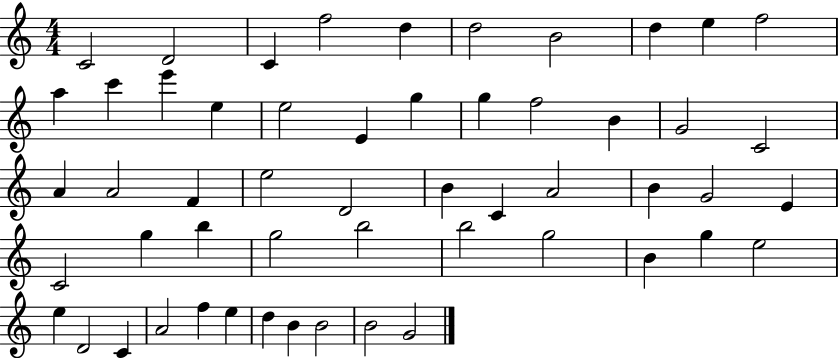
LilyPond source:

{
  \clef treble
  \numericTimeSignature
  \time 4/4
  \key c \major
  c'2 d'2 | c'4 f''2 d''4 | d''2 b'2 | d''4 e''4 f''2 | \break a''4 c'''4 e'''4 e''4 | e''2 e'4 g''4 | g''4 f''2 b'4 | g'2 c'2 | \break a'4 a'2 f'4 | e''2 d'2 | b'4 c'4 a'2 | b'4 g'2 e'4 | \break c'2 g''4 b''4 | g''2 b''2 | b''2 g''2 | b'4 g''4 e''2 | \break e''4 d'2 c'4 | a'2 f''4 e''4 | d''4 b'4 b'2 | b'2 g'2 | \break \bar "|."
}